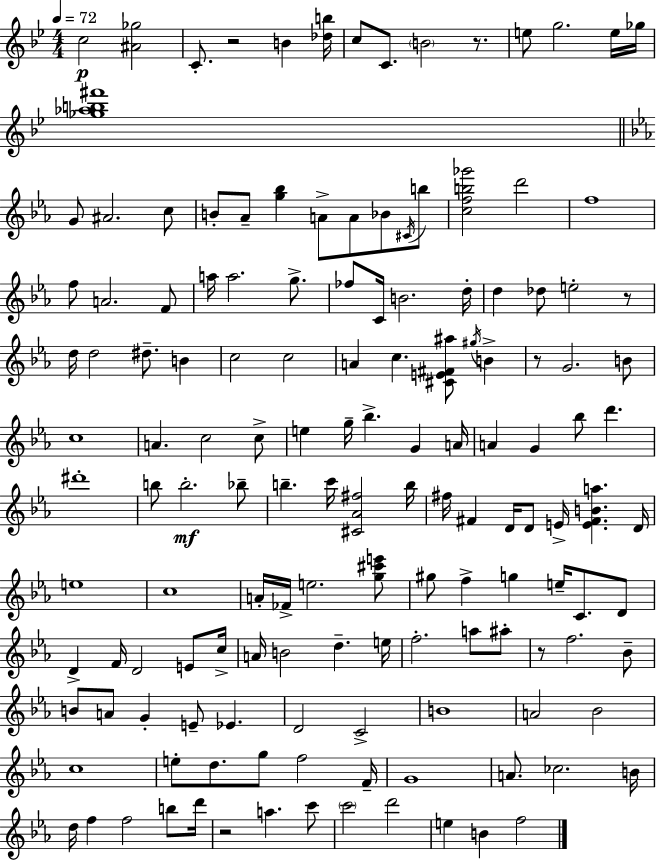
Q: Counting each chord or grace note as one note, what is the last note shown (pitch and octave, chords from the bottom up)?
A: F5